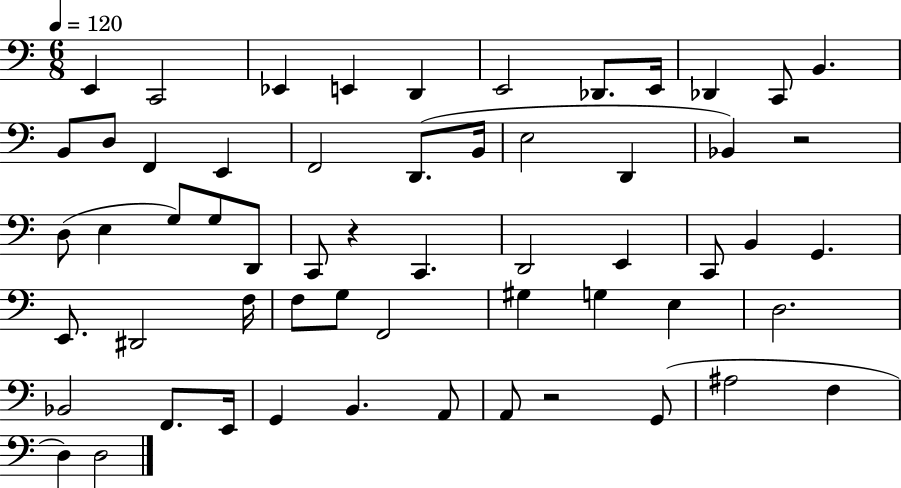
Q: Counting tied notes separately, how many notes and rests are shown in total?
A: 58